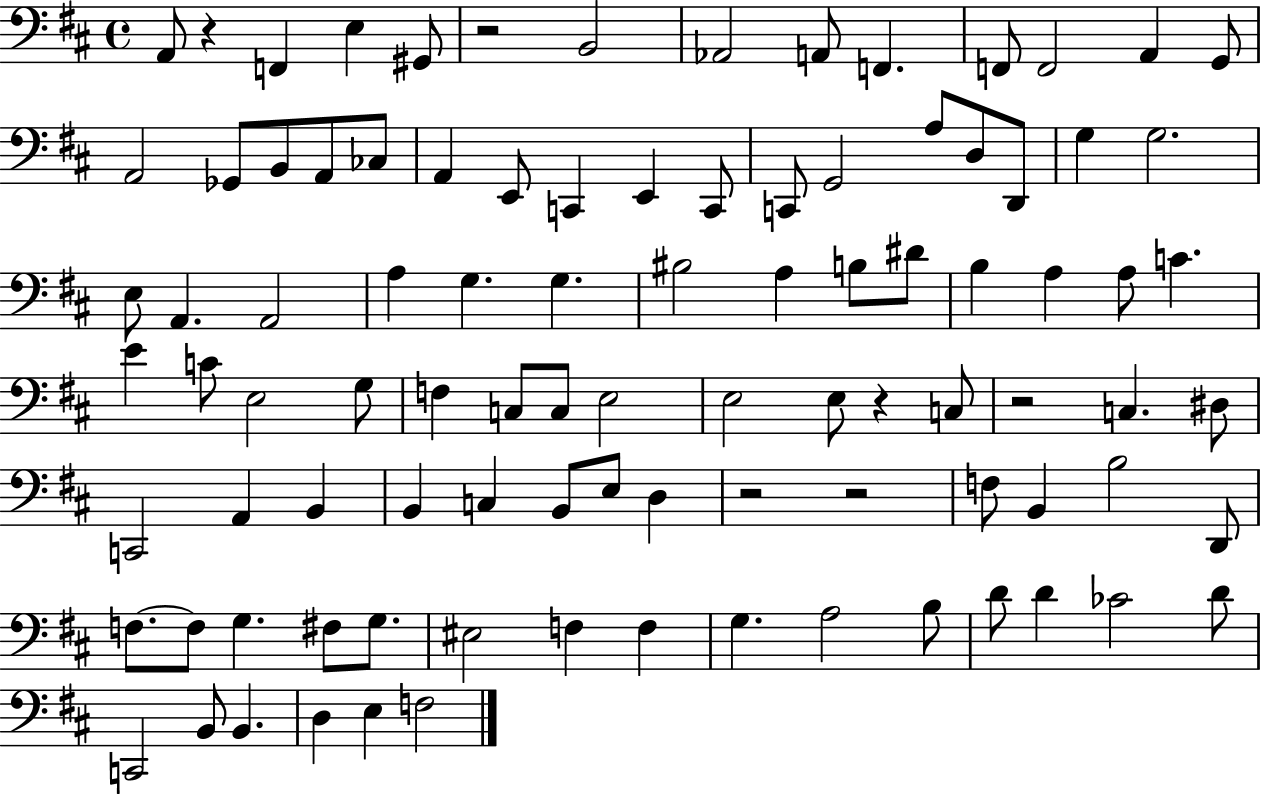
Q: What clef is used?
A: bass